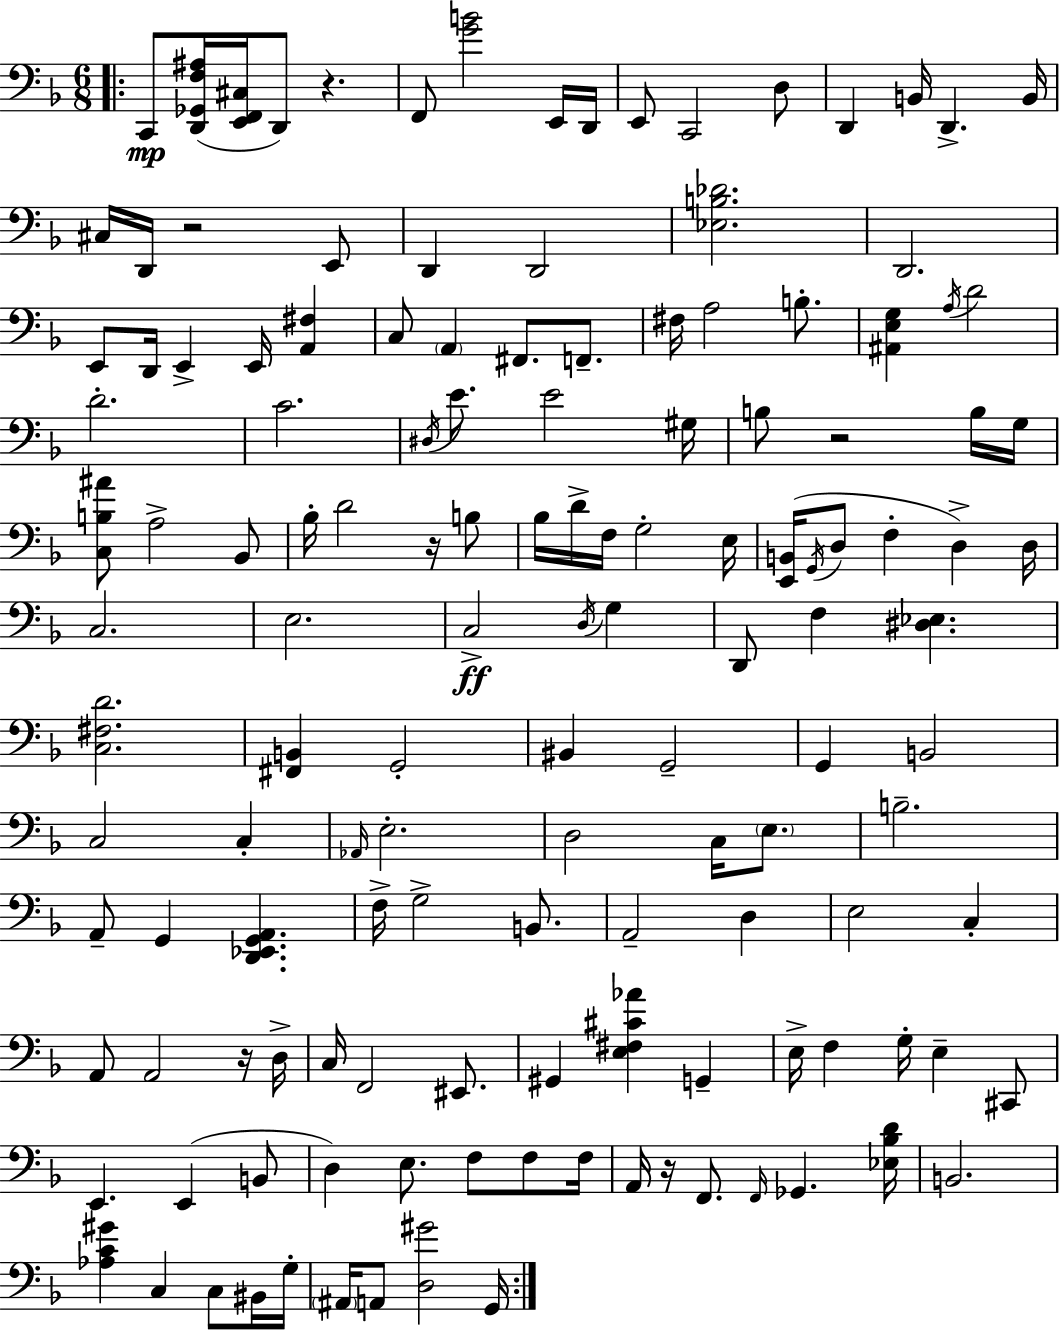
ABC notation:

X:1
T:
M:6/8
L:1/8
K:Dm clef=bass
|: !mp!C,, ([D,,_G,,F,^A,]/2 [E,,F,,^C,]/2 D,,) z3 | F,, [G=B]4 E,,/2 D,,/2 | E,, C,,4 D, | D,,2 =B,,/2 !accent!D,,3 =B,,/2 |
^C,/2 D,,/2 z4 E,, | D,,2 D,,4 | [_E,=B,_D]6 | D,,6 |
E,, D,,/2 !accent!E,,2 E,,/2 [A,,^F,]2 | C, A,,2 ^F,,3/2 !tenuto!=F,,3/2 | ^F,/2 A,4 .=B,3/2 | [^A,,E,G,]2 {/=A,/2} D4 |
.D6 | C6 | {/^D,/2} E3/2 E4 ^G,/2 | =B, z4 =B,/2 G,/2 |
[C,=B,^A] !accent!=A,4 _B,, | .B,/2 D4 z/2 =B, | B,/2 !accent!D/2 F,/2 .G,4 E,/2 | ([E,,=B,,]/2 {/G,,/2} D, .F,2 !accent!D,2) D,/2 |
C,6 | E,6 | !ff!!accent!C,4 {/D,/2} G,2 | D,, F,2 [^D,_E,]3 |
[C,^F,D]6 | [^F,,=B,,]2 .G,,4 | ^B,,2 !tenuto!G,,4 | G,,2 =B,,4 |
C,4 .C,2 | {_A,,/2} .E,6 | D,4 C,/2 E,3/2 | !tenuto!=B,6 |
!tenuto!A,, G,,2 [D,,_E,,G,,A,,]3 | !accent!F,/2 !accent!G,4 =B,,3/2 | !tenuto!A,,4 D,2 | E,4 .C,2 |
A,, A,,4 z/2 !accent!D,/2 | C,/2 F,,4 ^E,,3/2 | ^G,,2 [E,^F,^C_A]2 !tenuto!=G,,2 | !accent!E,/2 F,2 .G,/2 !tenuto!E,2 ^C,, |
E,,3 (E,,2 =B,, | D,2) E,3/2 F, F, F,/2 | A,,/2 z/2 F,,3/2 {F,,/2} _G,,3 [_E,B,D]/2 | =B,,6 |
[_A,C^G]2 C,2 C, ^B,,/2 .=G,/2 | ^A,,/2 =A,, [D,^G]4 =G,,/2 :|